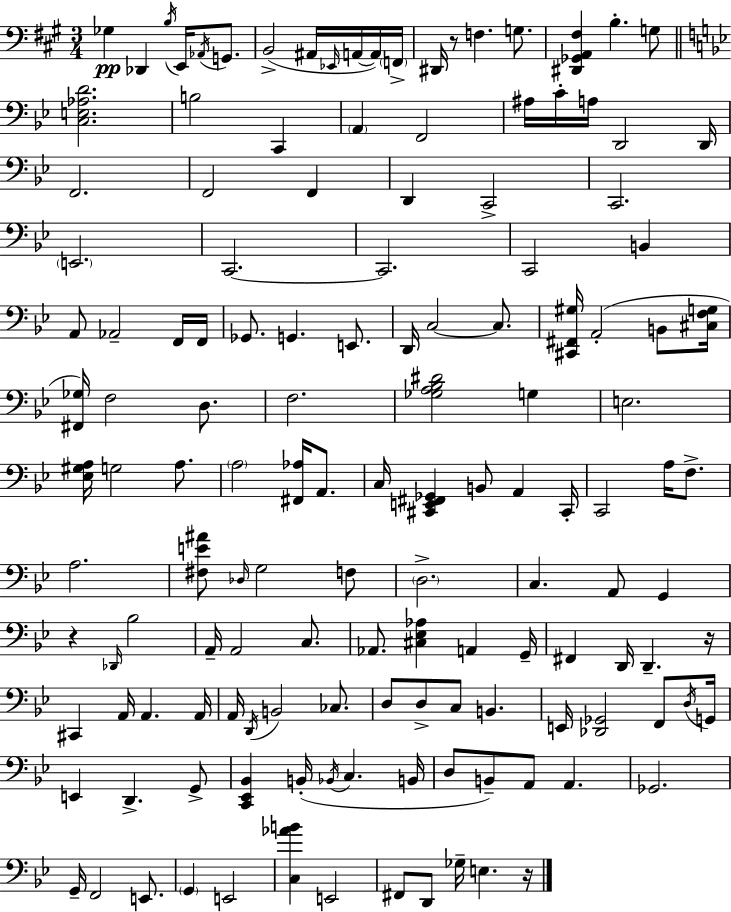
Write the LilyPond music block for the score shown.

{
  \clef bass
  \numericTimeSignature
  \time 3/4
  \key a \major
  ges4\pp des,4 \acciaccatura { b16 } e,16 \acciaccatura { aes,16 } g,8. | b,2->( ais,16 \grace { ees,16 } a,16~ a,16) \parenthesize f,16-> | dis,16 r8 f4. g8. | <dis, ges, a, fis>4 b4.-. g8 | \break \bar "||" \break \key bes \major <c e aes d'>2. | b2 c,4 | \parenthesize a,4 f,2 | ais16 c'16-. a16 d,2 d,16 | \break f,2. | f,2 f,4 | d,4 c,2-> | c,2. | \break \parenthesize e,2. | c,2.~ | c,2. | c,2 b,4 | \break a,8 aes,2-- f,16 f,16 | ges,8. g,4. e,8. | d,16 c2~ c8. | <cis, fis, gis>16 a,2-.( b,8 <cis f g>16 | \break <fis, ges>16) f2 d8. | f2. | <ges a bes dis'>2 g4 | e2. | \break <ees gis a>16 g2 a8. | \parenthesize a2 <fis, aes>16 a,8. | c16 <cis, e, fis, ges,>4 b,8 a,4 cis,16-. | c,2 a16 f8.-> | \break a2. | <fis e' ais'>8 \grace { des16 } g2 f8 | \parenthesize d2.-> | c4. a,8 g,4 | \break r4 \grace { des,16 } bes2 | a,16-- a,2 c8. | aes,8. <cis ees aes>4 a,4 g,16-- | fis,4 d,16 d,4.-- r16 | \break cis,4 a,16 a,4. a,16 | a,16 \acciaccatura { d,16 } b,2 ces8. | d8 d8-> c8 b,4. | e,16 <des, ges,>2 f,8 \acciaccatura { d16 } g,16 | \break e,4 d,4.-> g,8-> | <c, ees, bes,>4 b,16-.( \acciaccatura { bes,16 } c4. b,16 | d8 b,8--) a,8 a,4. | ges,2. | \break g,16-- f,2 e,8. | \parenthesize g,4 e,2 | <c aes' b'>4 e,2 | fis,8 d,8 ges16-- e4. r16 | \break \bar "|."
}